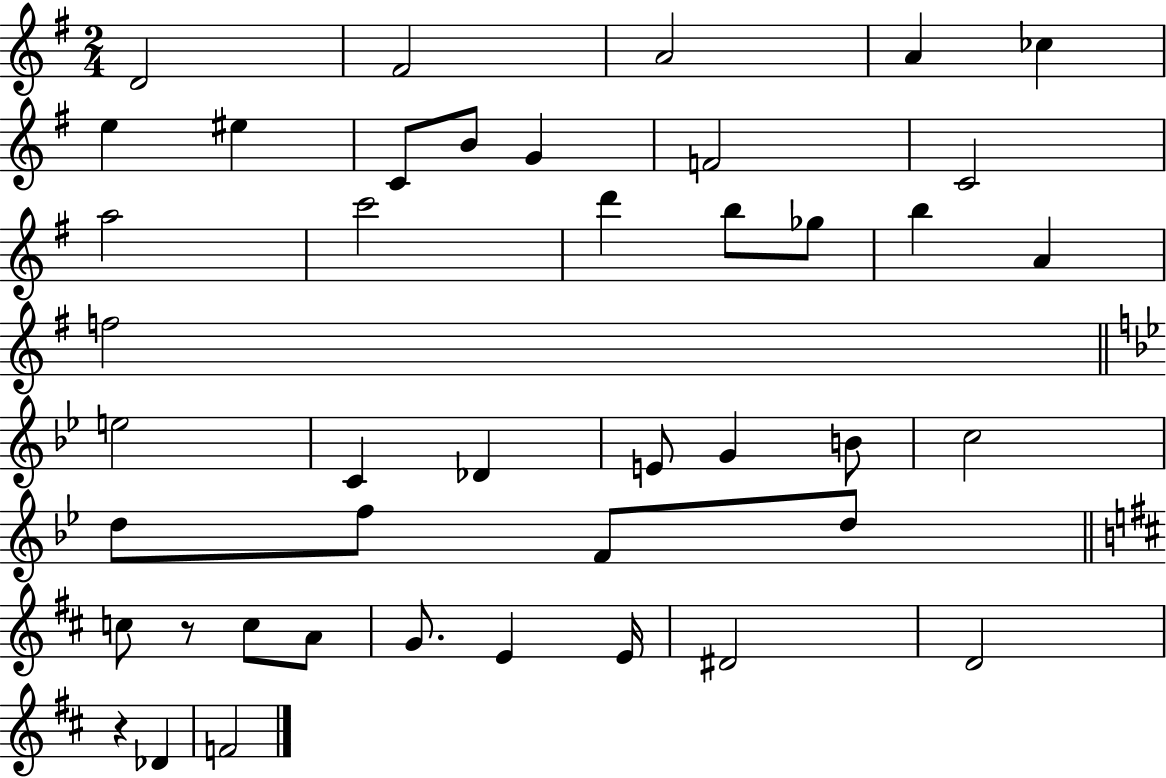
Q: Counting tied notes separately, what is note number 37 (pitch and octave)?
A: E4